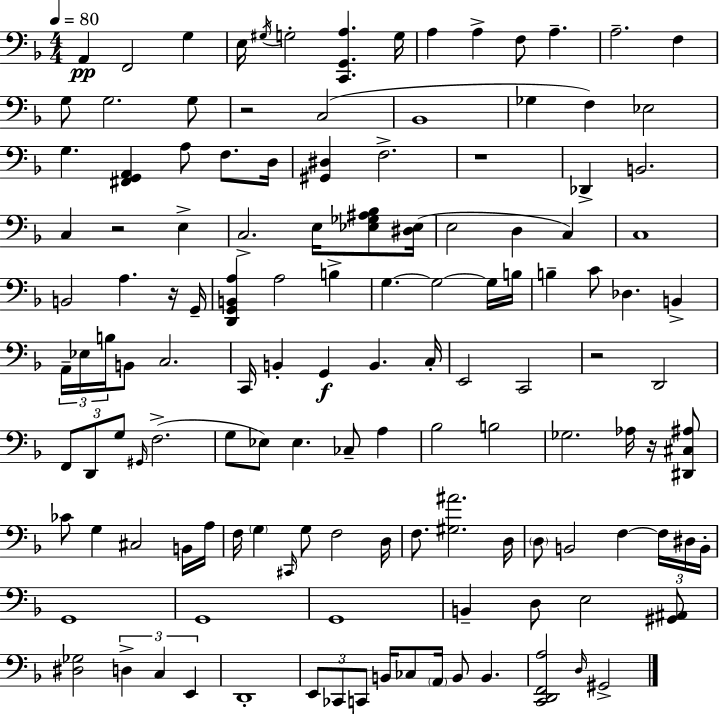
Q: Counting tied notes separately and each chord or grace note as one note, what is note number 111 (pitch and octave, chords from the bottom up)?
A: [D#3,Gb3]